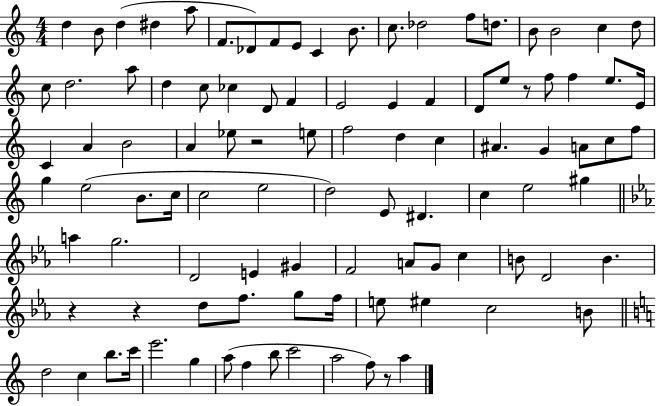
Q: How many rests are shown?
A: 5